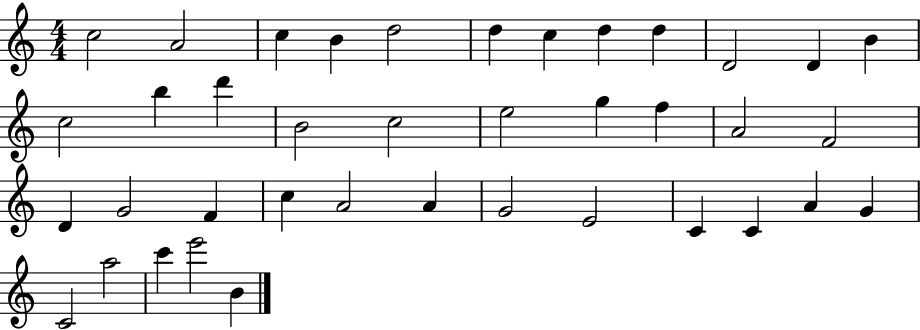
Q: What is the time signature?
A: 4/4